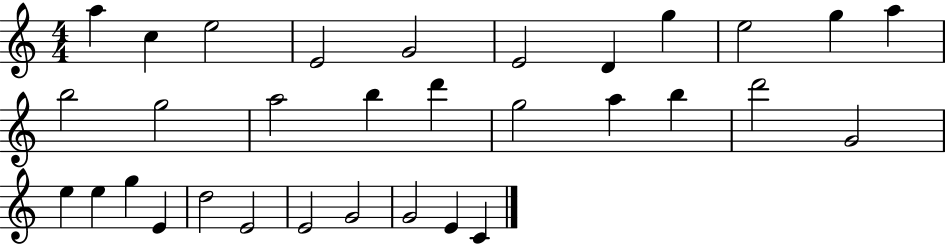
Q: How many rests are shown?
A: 0